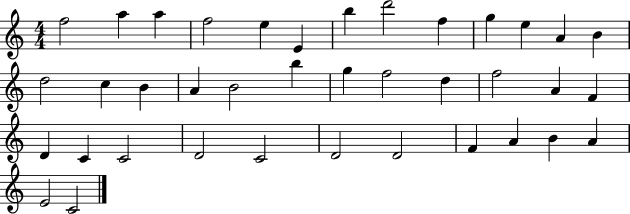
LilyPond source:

{
  \clef treble
  \numericTimeSignature
  \time 4/4
  \key c \major
  f''2 a''4 a''4 | f''2 e''4 e'4 | b''4 d'''2 f''4 | g''4 e''4 a'4 b'4 | \break d''2 c''4 b'4 | a'4 b'2 b''4 | g''4 f''2 d''4 | f''2 a'4 f'4 | \break d'4 c'4 c'2 | d'2 c'2 | d'2 d'2 | f'4 a'4 b'4 a'4 | \break e'2 c'2 | \bar "|."
}